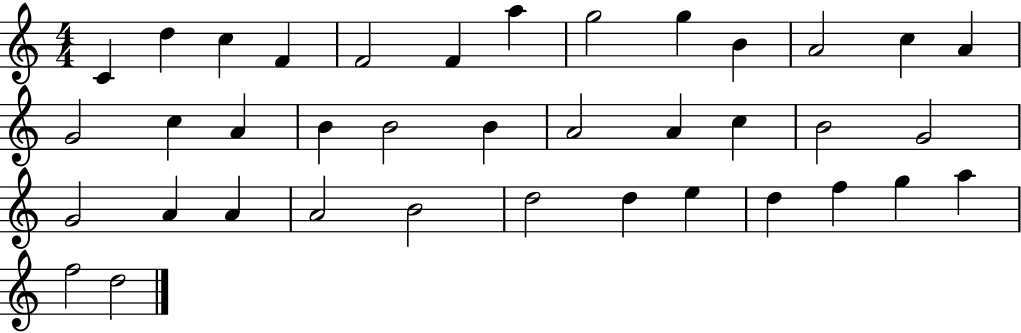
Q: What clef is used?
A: treble